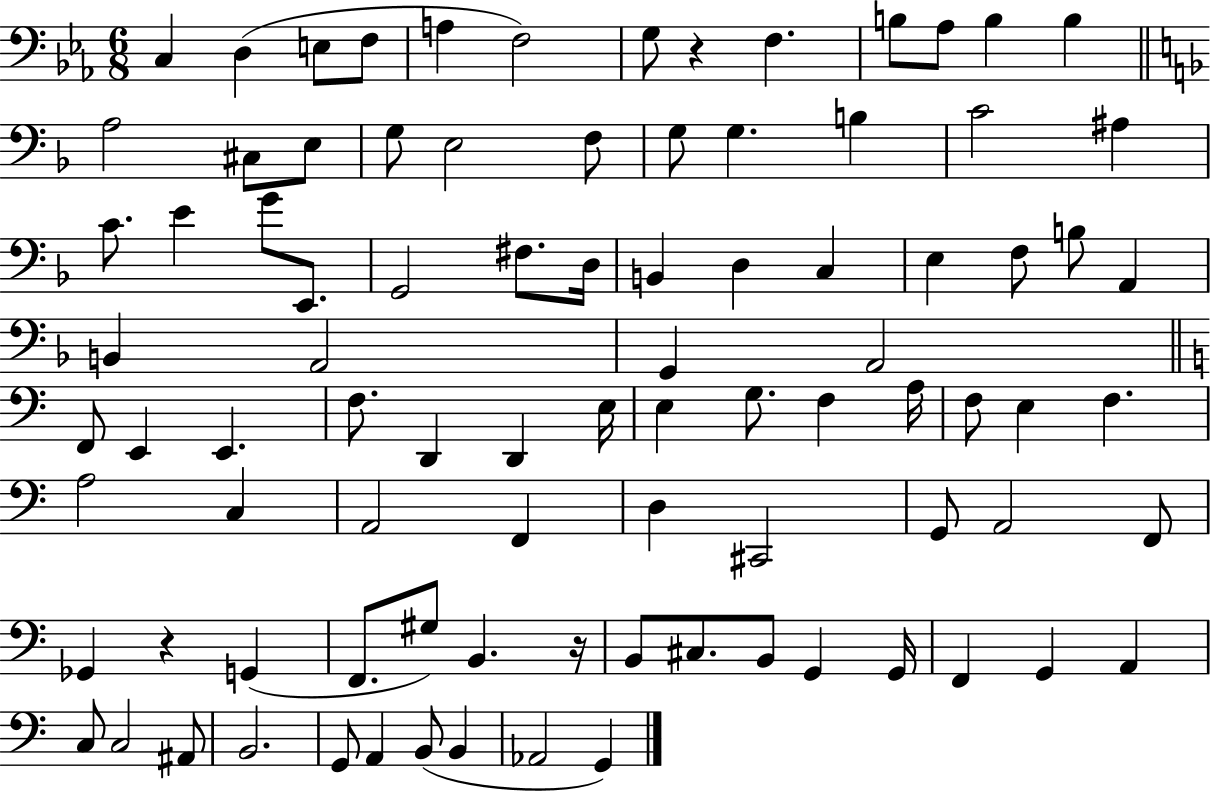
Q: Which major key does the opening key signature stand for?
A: Eb major